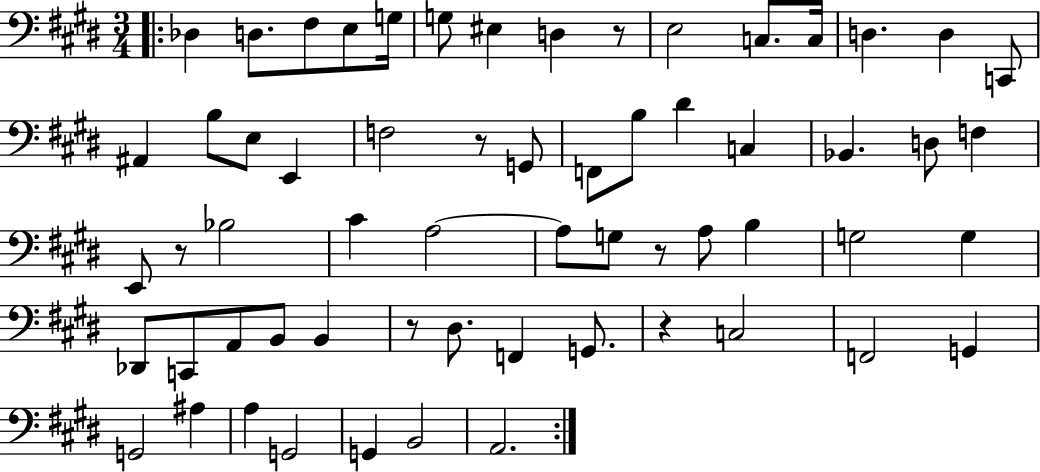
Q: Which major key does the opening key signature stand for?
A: E major